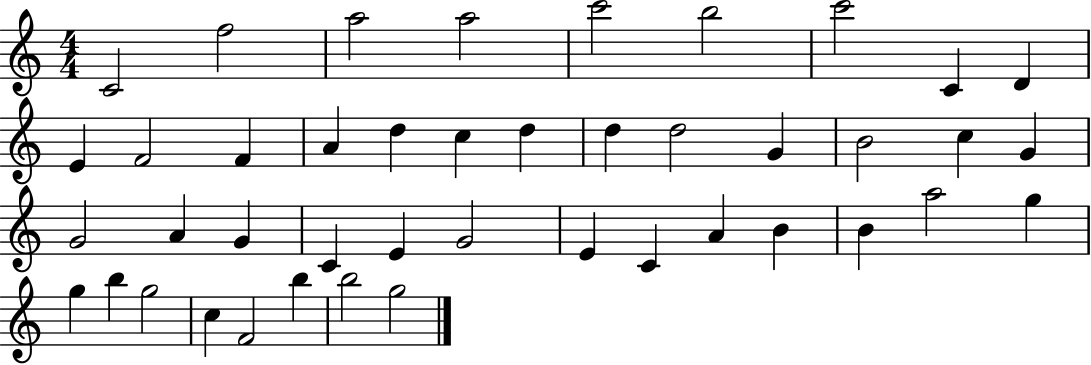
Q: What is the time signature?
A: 4/4